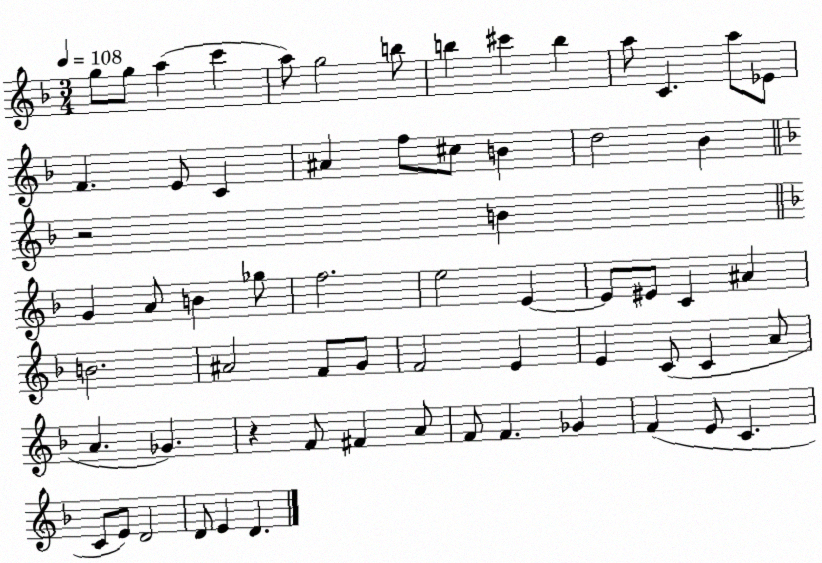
X:1
T:
M:3/4
L:1/8
Q:1/4=108
K:F
g g (a2 c'2 | a) g4 =b | =b2 ^c'2 =b2 | a C3 a _E |
F3 E C2 | ^A2 f ^c =B2 | d4 B2 ||
K:F
z4 =B2 ||
K:F
G2 A =B2 _g | f6 | e4 E2- | E ^E C2 ^A2 |
=B6 | ^A4 F G | F4 E2 | E2 (C C2 A |
A3 _G3) | z2 F ^F2 A | F F3 _G2 | (F2 E C3 |
C E) D4 | D E2 D3 |]